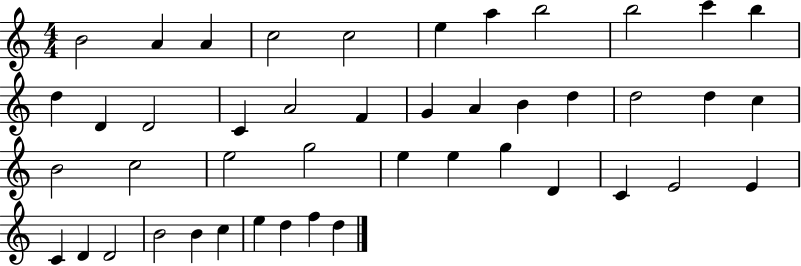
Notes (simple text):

B4/h A4/q A4/q C5/h C5/h E5/q A5/q B5/h B5/h C6/q B5/q D5/q D4/q D4/h C4/q A4/h F4/q G4/q A4/q B4/q D5/q D5/h D5/q C5/q B4/h C5/h E5/h G5/h E5/q E5/q G5/q D4/q C4/q E4/h E4/q C4/q D4/q D4/h B4/h B4/q C5/q E5/q D5/q F5/q D5/q